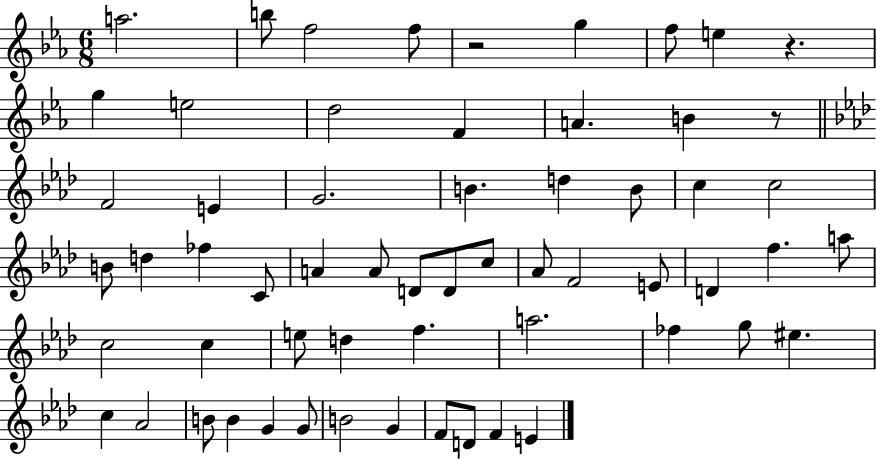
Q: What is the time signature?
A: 6/8